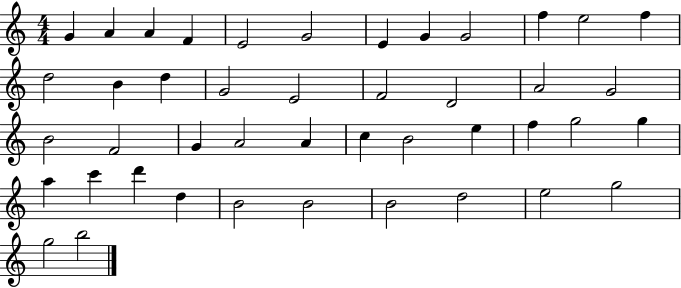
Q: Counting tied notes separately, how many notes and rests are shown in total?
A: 44